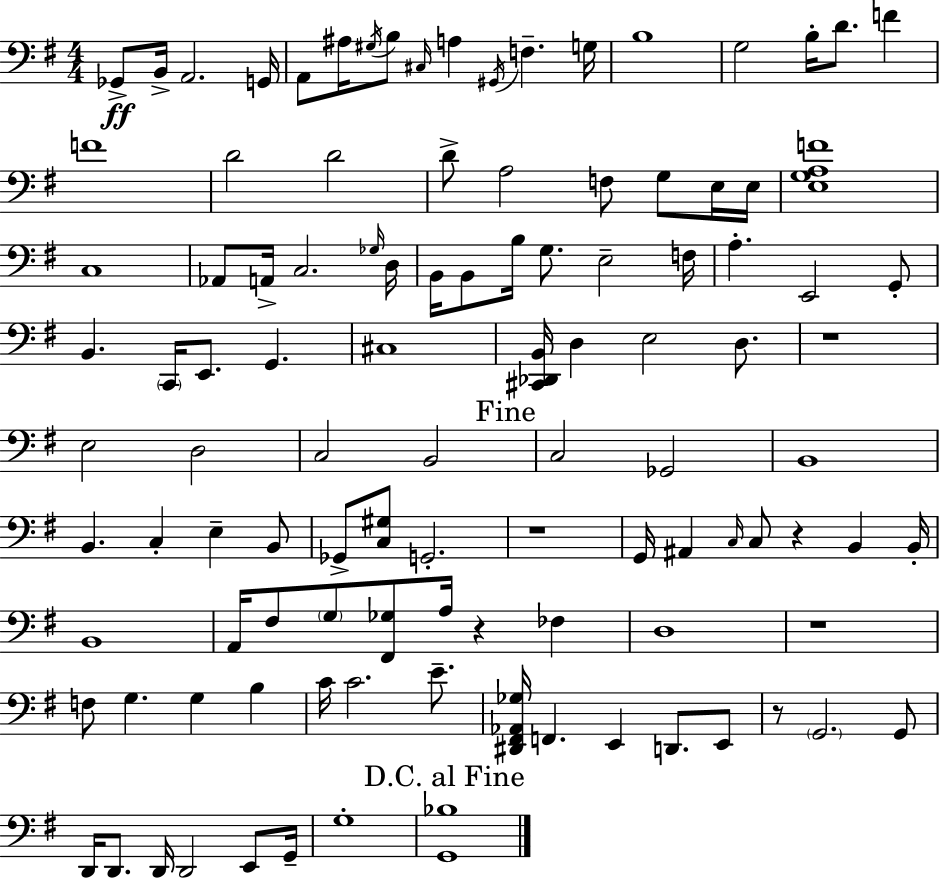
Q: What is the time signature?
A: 4/4